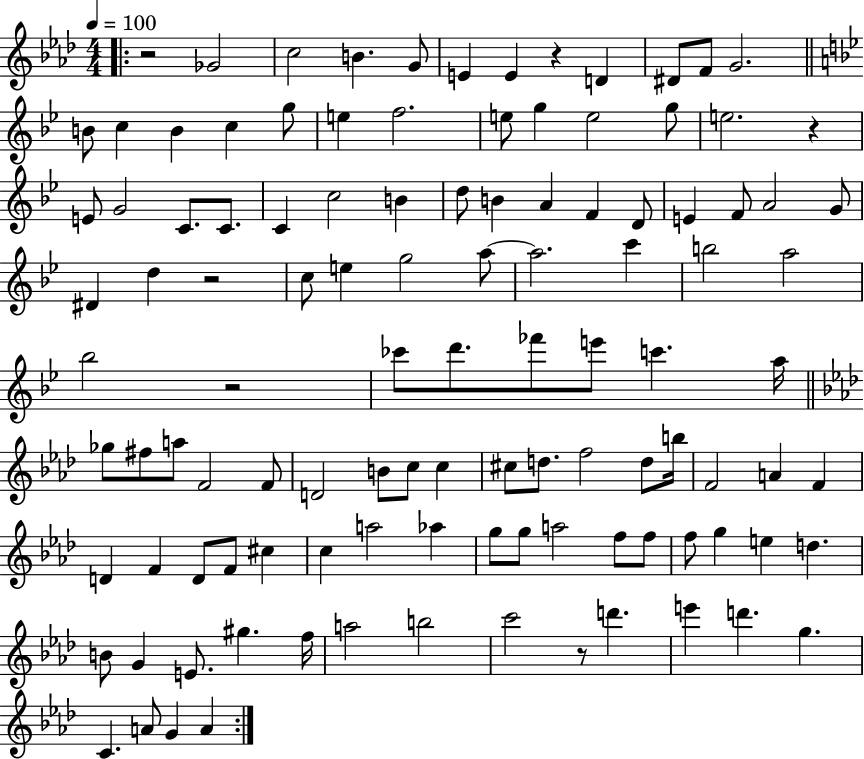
R/h Gb4/h C5/h B4/q. G4/e E4/q E4/q R/q D4/q D#4/e F4/e G4/h. B4/e C5/q B4/q C5/q G5/e E5/q F5/h. E5/e G5/q E5/h G5/e E5/h. R/q E4/e G4/h C4/e. C4/e. C4/q C5/h B4/q D5/e B4/q A4/q F4/q D4/e E4/q F4/e A4/h G4/e D#4/q D5/q R/h C5/e E5/q G5/h A5/e A5/h. C6/q B5/h A5/h Bb5/h R/h Cb6/e D6/e. Fb6/e E6/e C6/q. A5/s Gb5/e F#5/e A5/e F4/h F4/e D4/h B4/e C5/e C5/q C#5/e D5/e. F5/h D5/e B5/s F4/h A4/q F4/q D4/q F4/q D4/e F4/e C#5/q C5/q A5/h Ab5/q G5/e G5/e A5/h F5/e F5/e F5/e G5/q E5/q D5/q. B4/e G4/q E4/e. G#5/q. F5/s A5/h B5/h C6/h R/e D6/q. E6/q D6/q. G5/q. C4/q. A4/e G4/q A4/q